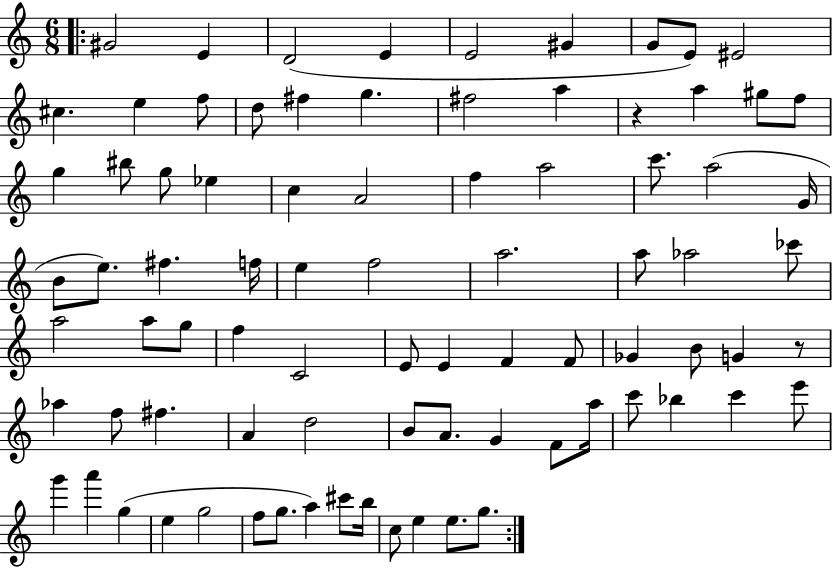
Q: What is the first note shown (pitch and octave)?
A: G#4